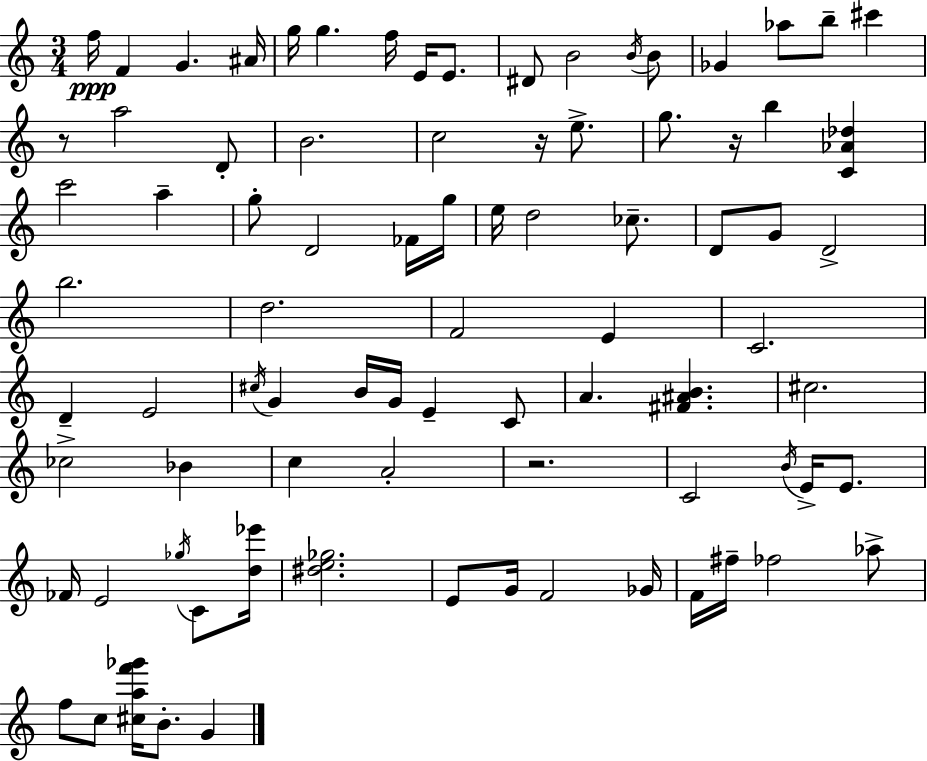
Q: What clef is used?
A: treble